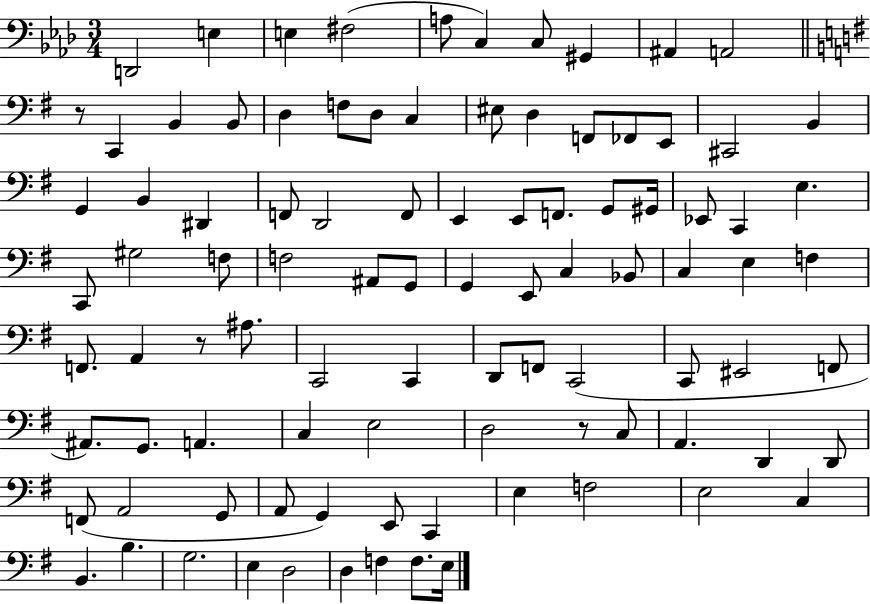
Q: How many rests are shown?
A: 3